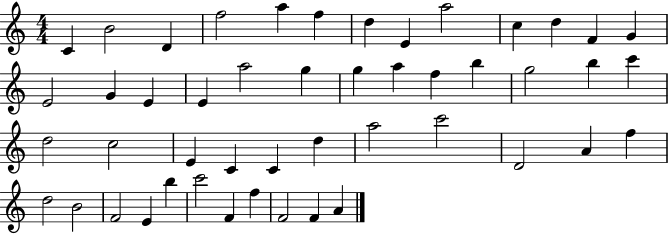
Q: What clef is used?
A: treble